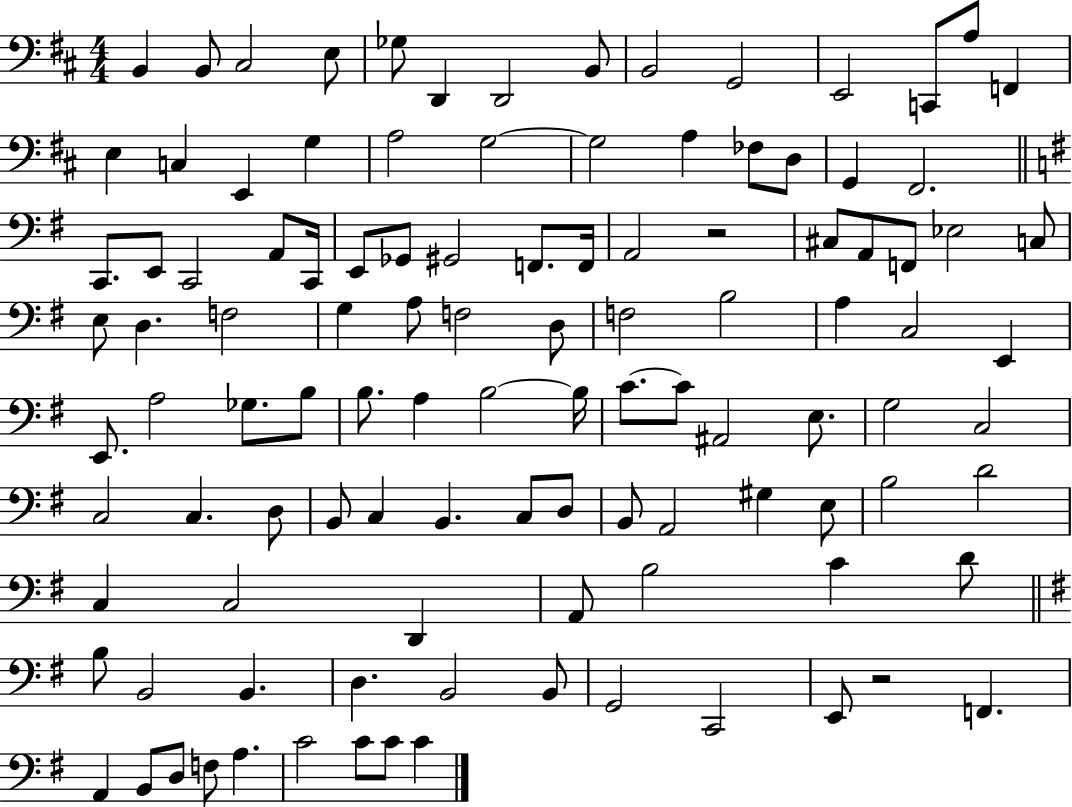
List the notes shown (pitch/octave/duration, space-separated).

B2/q B2/e C#3/h E3/e Gb3/e D2/q D2/h B2/e B2/h G2/h E2/h C2/e A3/e F2/q E3/q C3/q E2/q G3/q A3/h G3/h G3/h A3/q Fb3/e D3/e G2/q F#2/h. C2/e. E2/e C2/h A2/e C2/s E2/e Gb2/e G#2/h F2/e. F2/s A2/h R/h C#3/e A2/e F2/e Eb3/h C3/e E3/e D3/q. F3/h G3/q A3/e F3/h D3/e F3/h B3/h A3/q C3/h E2/q E2/e. A3/h Gb3/e. B3/e B3/e. A3/q B3/h B3/s C4/e. C4/e A#2/h E3/e. G3/h C3/h C3/h C3/q. D3/e B2/e C3/q B2/q. C3/e D3/e B2/e A2/h G#3/q E3/e B3/h D4/h C3/q C3/h D2/q A2/e B3/h C4/q D4/e B3/e B2/h B2/q. D3/q. B2/h B2/e G2/h C2/h E2/e R/h F2/q. A2/q B2/e D3/e F3/e A3/q. C4/h C4/e C4/e C4/q